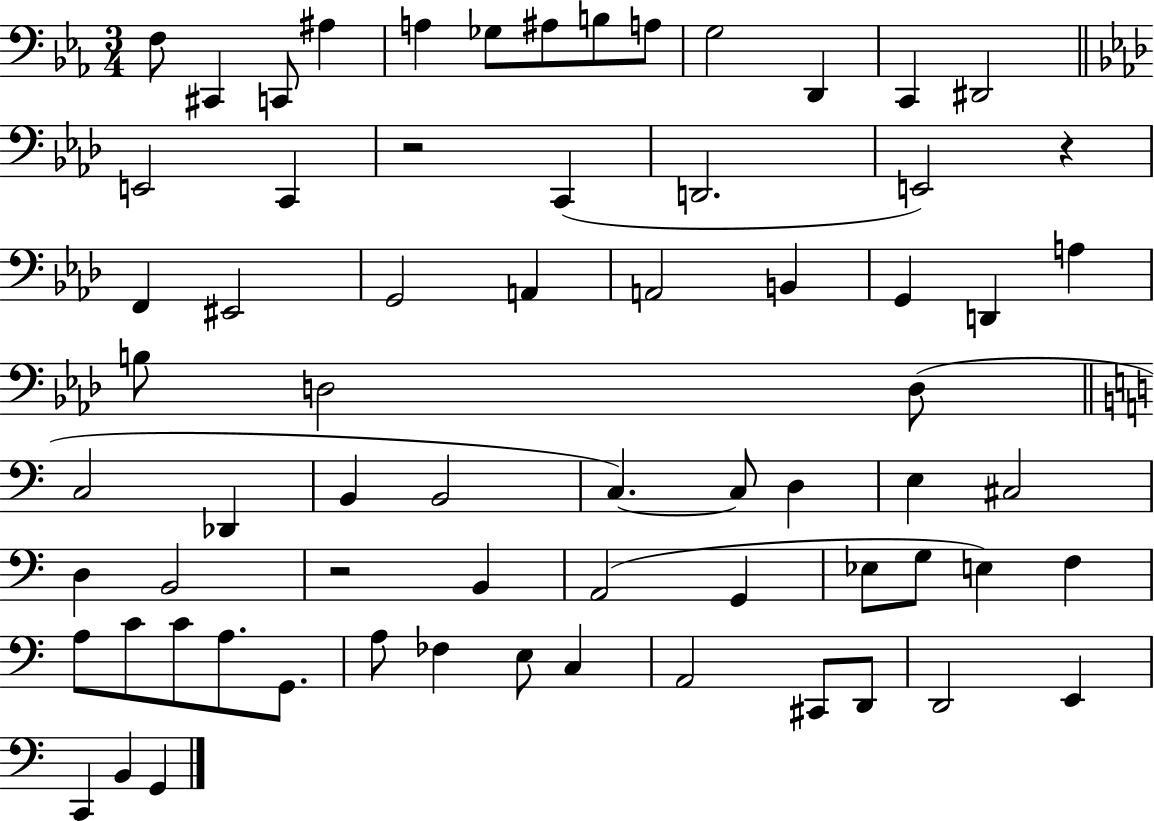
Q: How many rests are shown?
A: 3